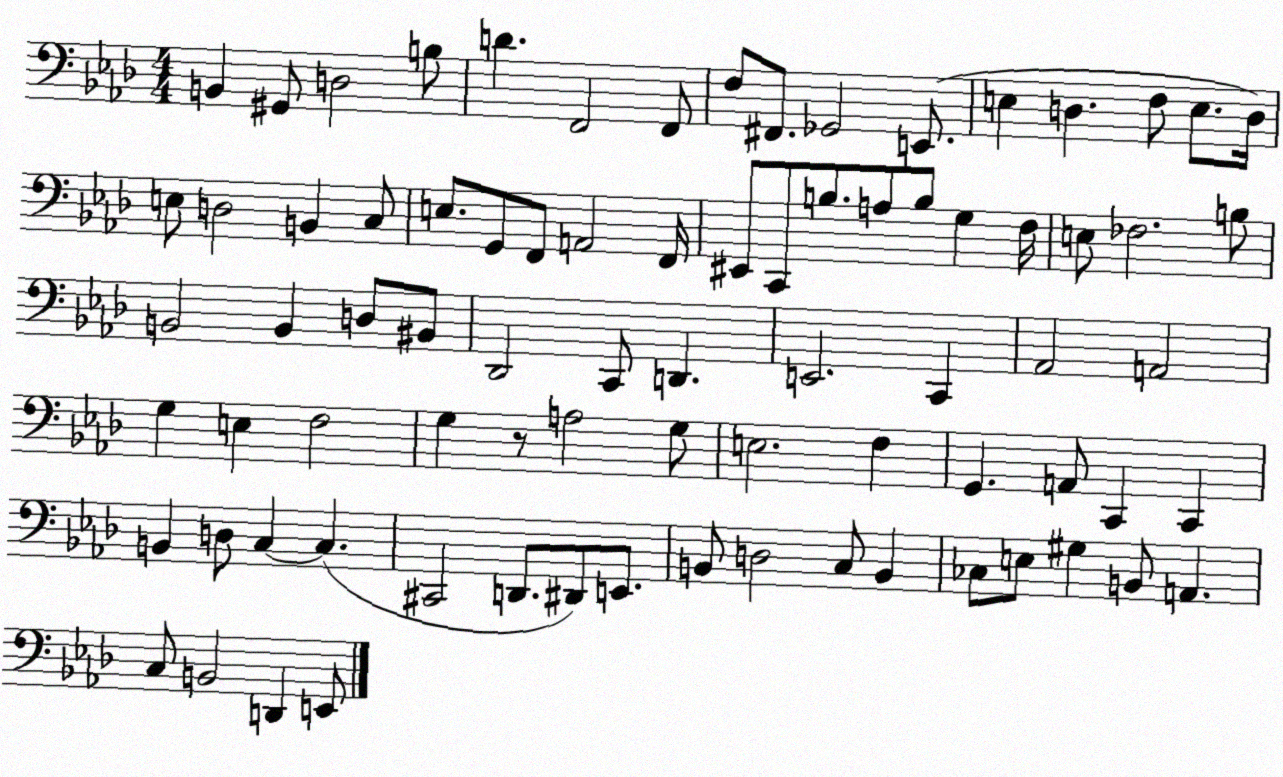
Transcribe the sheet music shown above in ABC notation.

X:1
T:
M:4/4
L:1/8
K:Ab clef=bass
=B,,2 ^G,, =D,4 =B, | =D3 F,,4 F,, | F, ^F,,3/2 _G,,4 (=E,,3/2 | =E,2 =D,3 F, =E,3/2 =D,/2) |
=E, =D,4 =B,,2 C, | =E,3/2 G,, F,, =A,,4 F,,/2 | ^E,, C,, =B,3/2 =A, =B, G,2 F,/2 | =E, _F,6 =B, |
=B,,4 =B,,2 =D, ^B,, | D,,4 C,, =D,,3 | =E,,6 C,,2 | A,,4 =A,,4 |
G,2 =E,2 F,4 | G,2 z =A,4 G, | =E,6 F,2 | G,,3 =A,, C,,2 C,,2 |
=B,,2 =D, C,2- (C,3 | ^C,,4 =D,,3/2 ^D,,) =E,,3/2 | =B,, =D,4 C, =B,,2 | _C, =E, ^G,2 =B,, =A,,3 |
C, =B,,4 =D,,2 =E,, |]